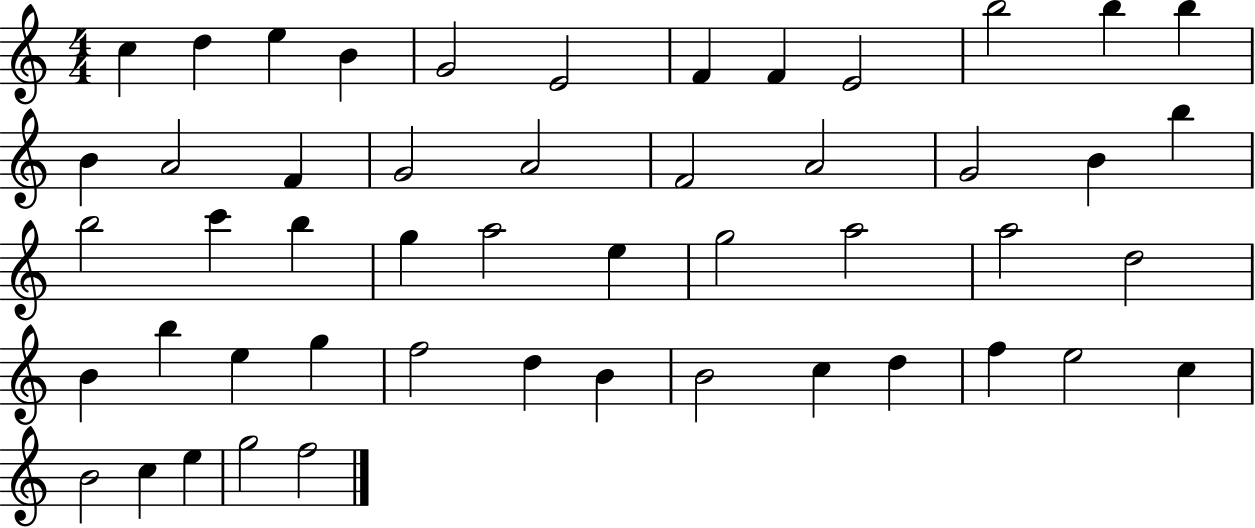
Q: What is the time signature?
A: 4/4